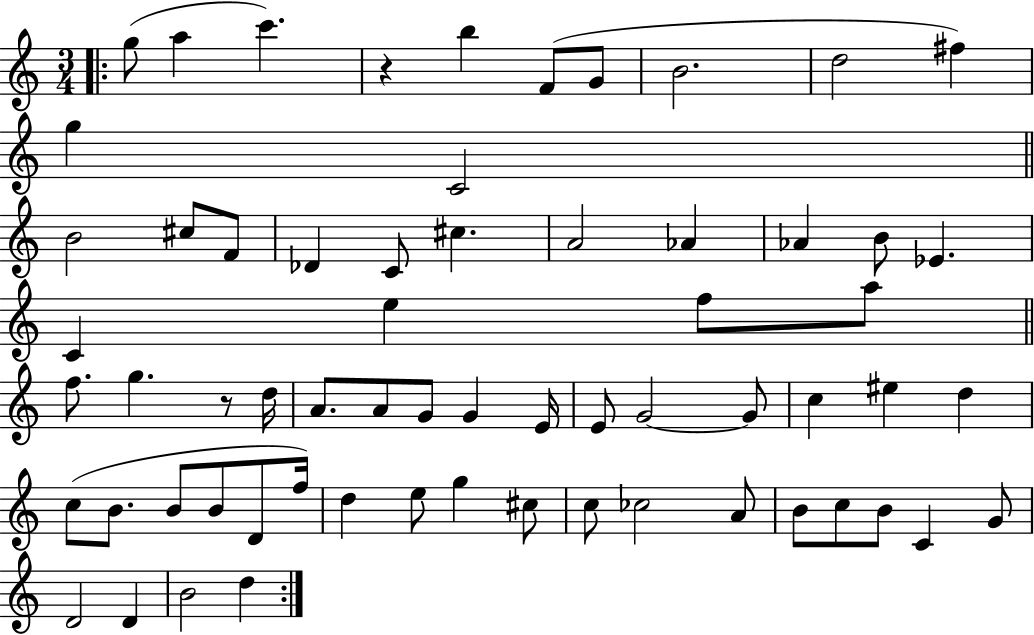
G5/e A5/q C6/q. R/q B5/q F4/e G4/e B4/h. D5/h F#5/q G5/q C4/h B4/h C#5/e F4/e Db4/q C4/e C#5/q. A4/h Ab4/q Ab4/q B4/e Eb4/q. C4/q E5/q F5/e A5/e F5/e. G5/q. R/e D5/s A4/e. A4/e G4/e G4/q E4/s E4/e G4/h G4/e C5/q E#5/q D5/q C5/e B4/e. B4/e B4/e D4/e F5/s D5/q E5/e G5/q C#5/e C5/e Cb5/h A4/e B4/e C5/e B4/e C4/q G4/e D4/h D4/q B4/h D5/q